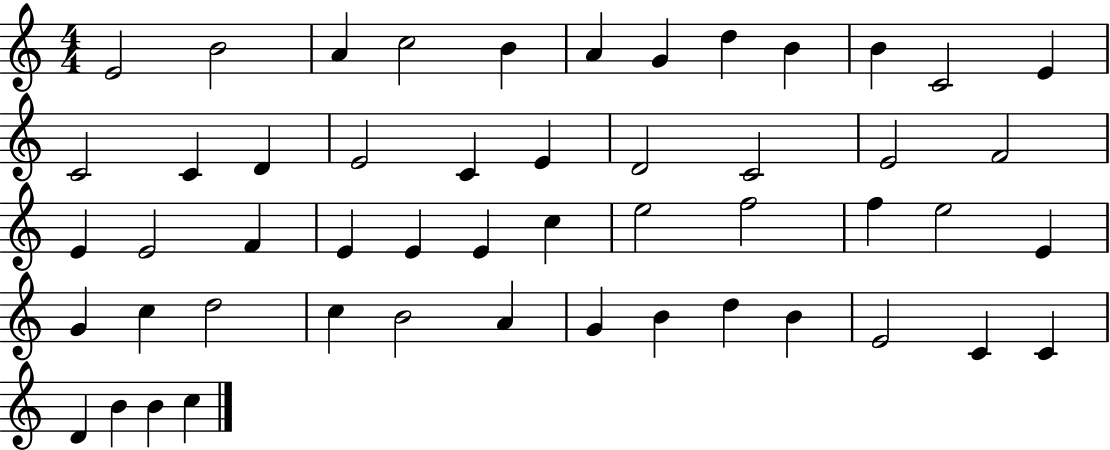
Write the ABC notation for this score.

X:1
T:
M:4/4
L:1/8
K:C
E4 B4 | A2 c4 B2 | A2 G2 d2 B2 | B2 C4 E2 |
C4 C2 D2 | E4 C2 E2 | D4 C4 | E4 F4 |
E2 E4 F2 | E2 E2 E2 c2 | e4 f4 | f2 e4 E2 |
G2 c2 d4 | c2 B4 A2 | G2 B2 d2 B2 | E4 C2 C2 |
D2 B2 B2 c2 |]